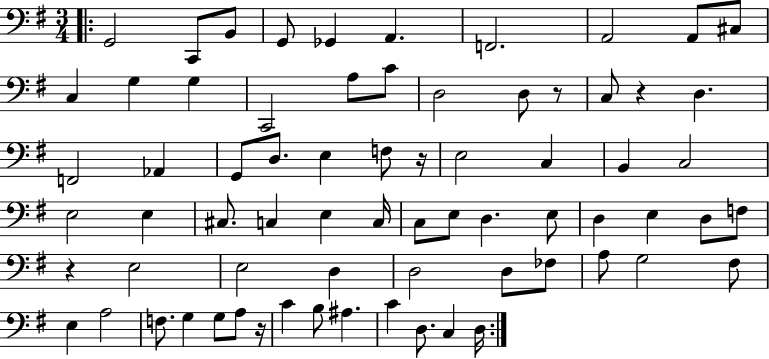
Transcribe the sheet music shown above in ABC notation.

X:1
T:
M:3/4
L:1/8
K:G clef=bass
|: G,,4 C,, B,, | G,, _G,,2 A,,3 | =F,,6 | A,,4 A,, ^C, |
C,2 G,2 G,2 | C,,4 A, C | D,4 D, z | C, z2 D,3 |
=F,,4 _A,,2 | G,, D,3/2 E,2 =F, z/2 | E,4 C,2 | B,,2 C,4 |
E,4 E,2 | ^C,3/2 =C,2 E,2 =C,/2 | C, E, D,3 E, | D,2 E,2 D, =F, |
z2 E,4 | E,4 D,2 | D,4 D, _F, | A, G,4 F, |
E,2 A,4 | =F,3/2 G,2 G, A, z/2 | C2 B, ^A,3 | C2 D,3/2 C,2 D,/2 :|